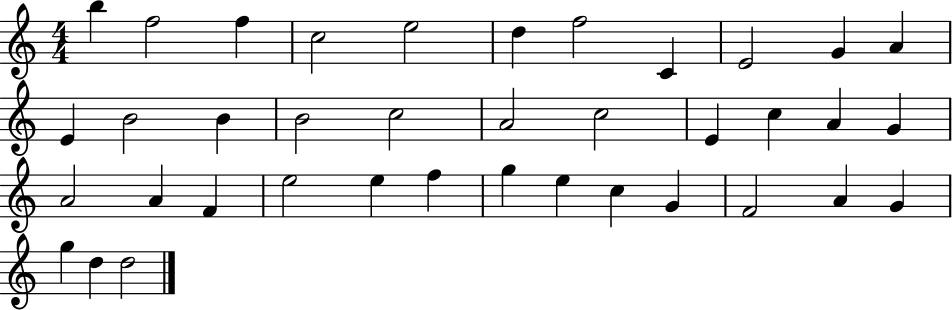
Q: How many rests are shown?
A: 0